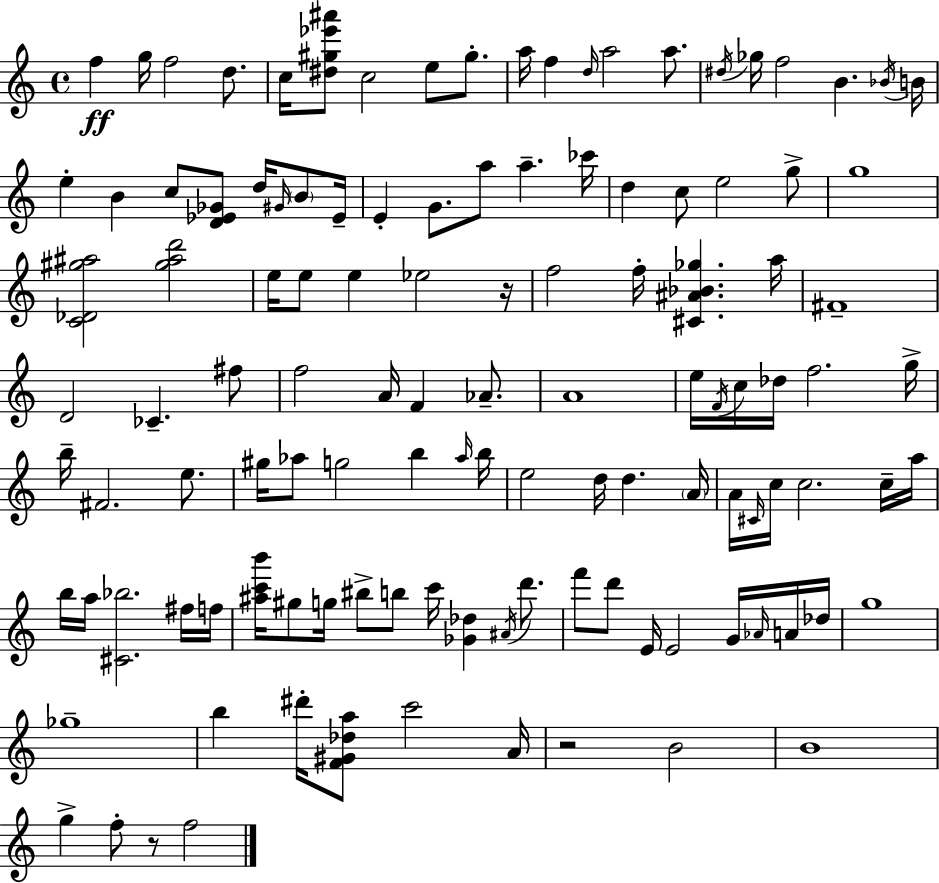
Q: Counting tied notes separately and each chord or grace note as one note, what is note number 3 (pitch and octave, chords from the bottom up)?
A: F5